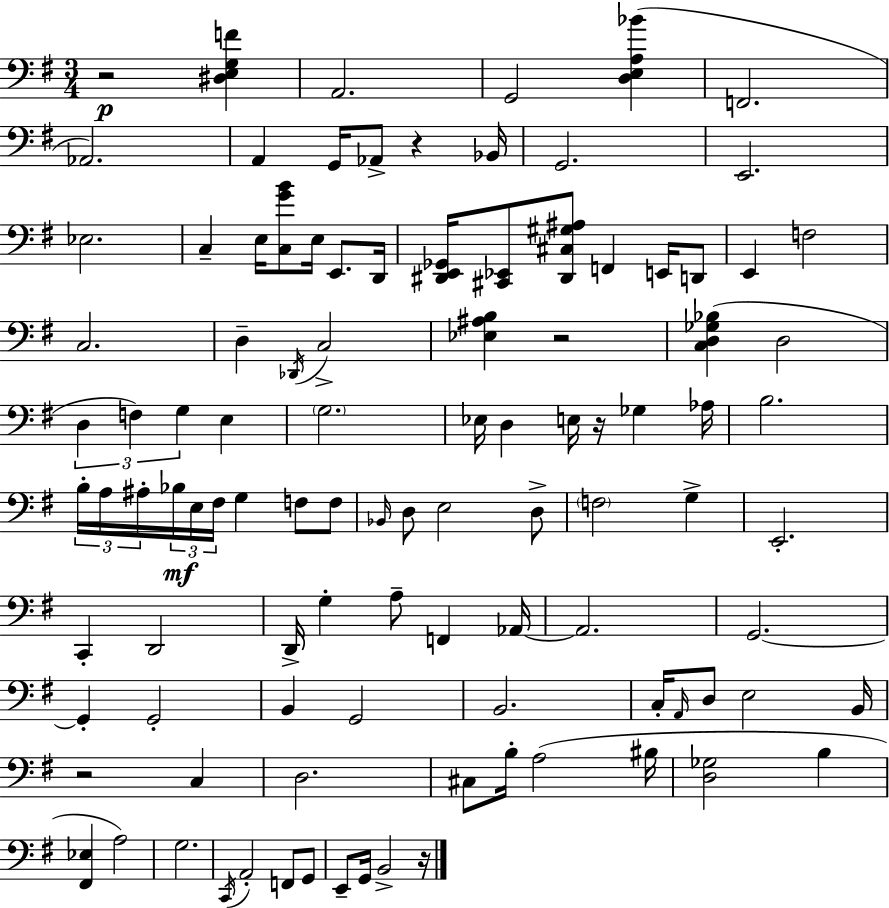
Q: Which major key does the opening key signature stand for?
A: G major